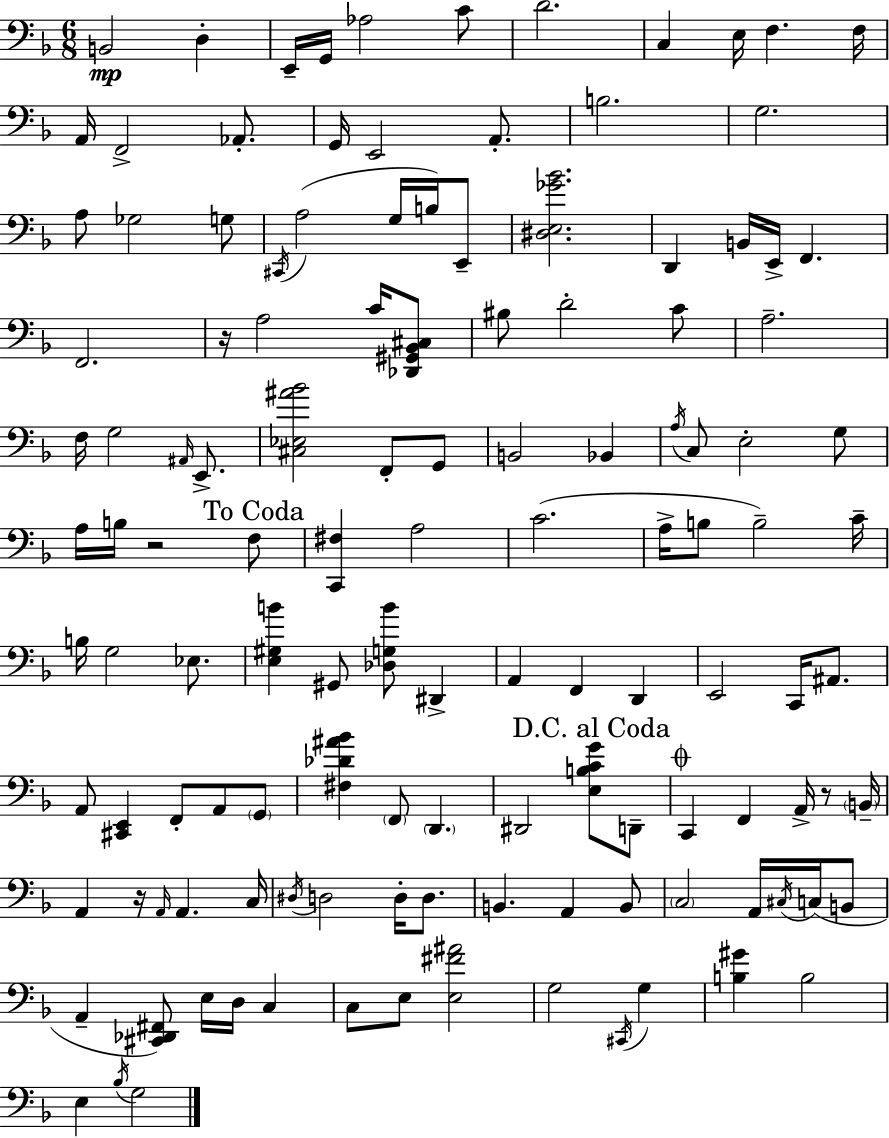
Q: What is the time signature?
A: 6/8